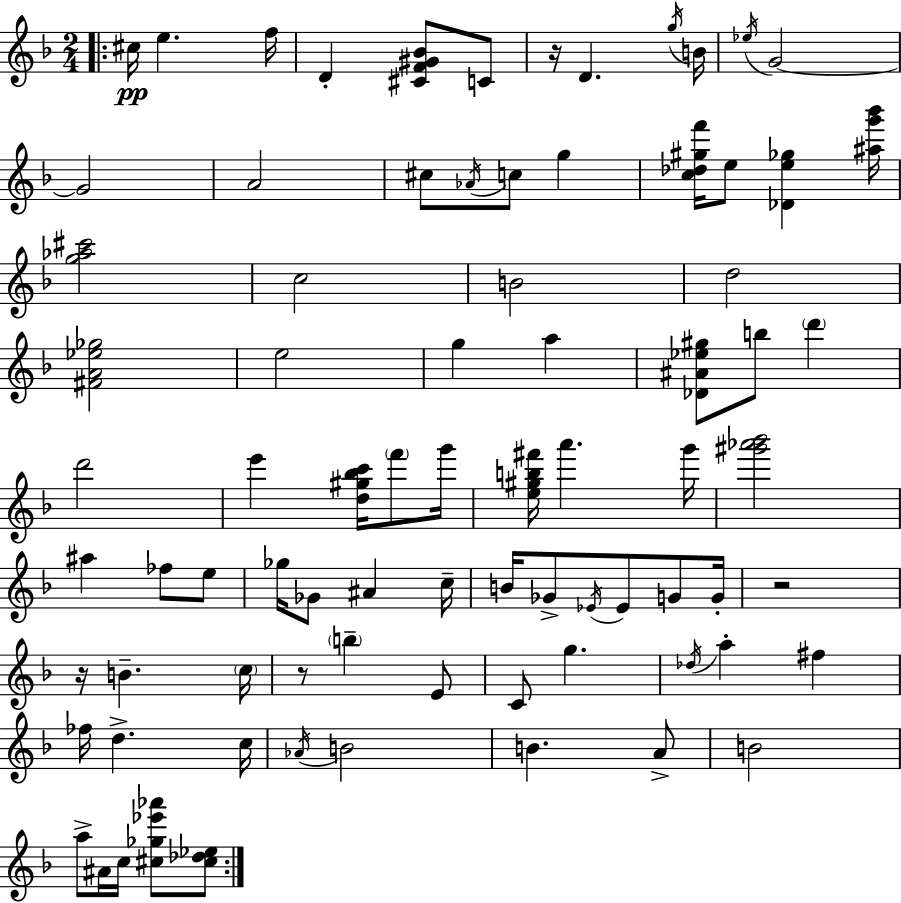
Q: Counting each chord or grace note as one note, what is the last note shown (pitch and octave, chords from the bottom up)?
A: [C#5,Db5,Eb5]